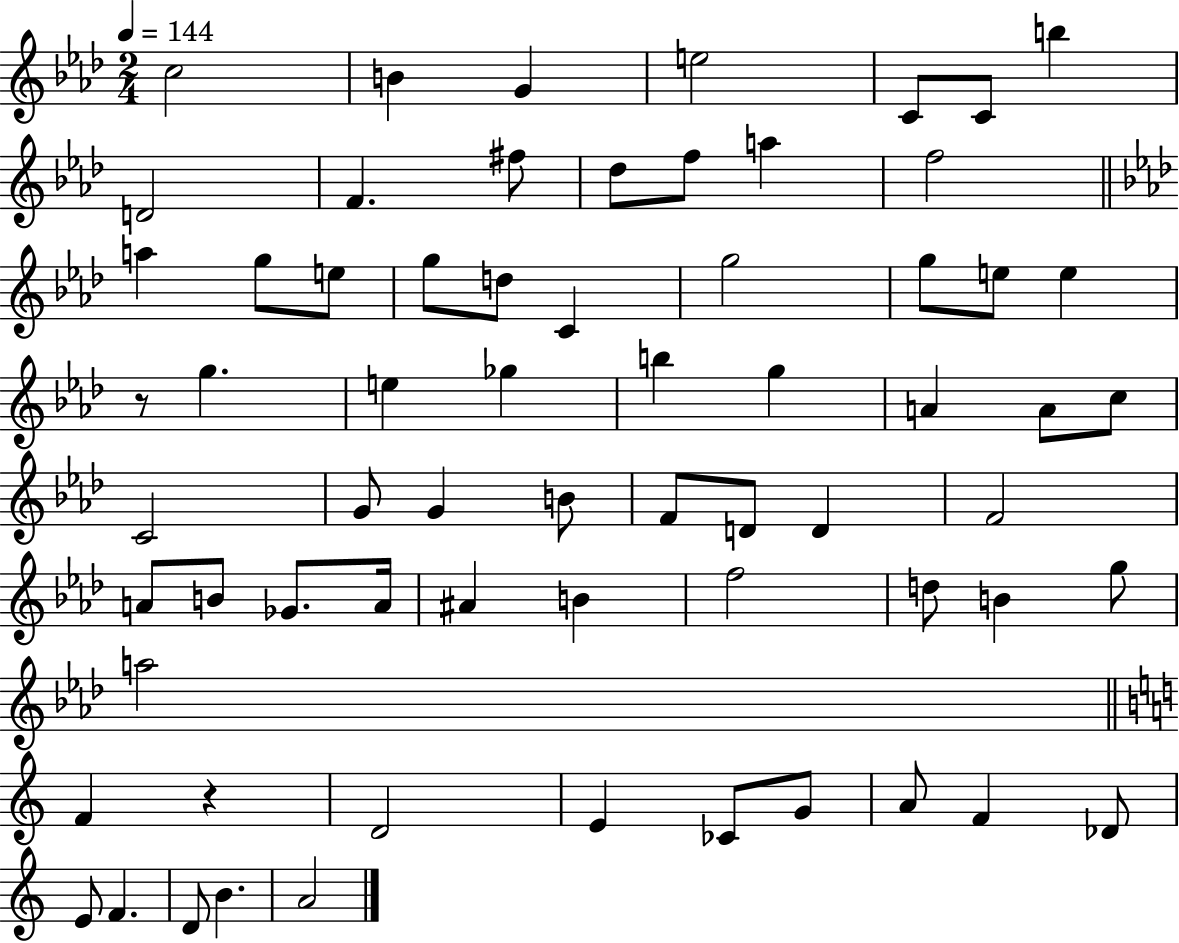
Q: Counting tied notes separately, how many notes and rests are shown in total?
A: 66